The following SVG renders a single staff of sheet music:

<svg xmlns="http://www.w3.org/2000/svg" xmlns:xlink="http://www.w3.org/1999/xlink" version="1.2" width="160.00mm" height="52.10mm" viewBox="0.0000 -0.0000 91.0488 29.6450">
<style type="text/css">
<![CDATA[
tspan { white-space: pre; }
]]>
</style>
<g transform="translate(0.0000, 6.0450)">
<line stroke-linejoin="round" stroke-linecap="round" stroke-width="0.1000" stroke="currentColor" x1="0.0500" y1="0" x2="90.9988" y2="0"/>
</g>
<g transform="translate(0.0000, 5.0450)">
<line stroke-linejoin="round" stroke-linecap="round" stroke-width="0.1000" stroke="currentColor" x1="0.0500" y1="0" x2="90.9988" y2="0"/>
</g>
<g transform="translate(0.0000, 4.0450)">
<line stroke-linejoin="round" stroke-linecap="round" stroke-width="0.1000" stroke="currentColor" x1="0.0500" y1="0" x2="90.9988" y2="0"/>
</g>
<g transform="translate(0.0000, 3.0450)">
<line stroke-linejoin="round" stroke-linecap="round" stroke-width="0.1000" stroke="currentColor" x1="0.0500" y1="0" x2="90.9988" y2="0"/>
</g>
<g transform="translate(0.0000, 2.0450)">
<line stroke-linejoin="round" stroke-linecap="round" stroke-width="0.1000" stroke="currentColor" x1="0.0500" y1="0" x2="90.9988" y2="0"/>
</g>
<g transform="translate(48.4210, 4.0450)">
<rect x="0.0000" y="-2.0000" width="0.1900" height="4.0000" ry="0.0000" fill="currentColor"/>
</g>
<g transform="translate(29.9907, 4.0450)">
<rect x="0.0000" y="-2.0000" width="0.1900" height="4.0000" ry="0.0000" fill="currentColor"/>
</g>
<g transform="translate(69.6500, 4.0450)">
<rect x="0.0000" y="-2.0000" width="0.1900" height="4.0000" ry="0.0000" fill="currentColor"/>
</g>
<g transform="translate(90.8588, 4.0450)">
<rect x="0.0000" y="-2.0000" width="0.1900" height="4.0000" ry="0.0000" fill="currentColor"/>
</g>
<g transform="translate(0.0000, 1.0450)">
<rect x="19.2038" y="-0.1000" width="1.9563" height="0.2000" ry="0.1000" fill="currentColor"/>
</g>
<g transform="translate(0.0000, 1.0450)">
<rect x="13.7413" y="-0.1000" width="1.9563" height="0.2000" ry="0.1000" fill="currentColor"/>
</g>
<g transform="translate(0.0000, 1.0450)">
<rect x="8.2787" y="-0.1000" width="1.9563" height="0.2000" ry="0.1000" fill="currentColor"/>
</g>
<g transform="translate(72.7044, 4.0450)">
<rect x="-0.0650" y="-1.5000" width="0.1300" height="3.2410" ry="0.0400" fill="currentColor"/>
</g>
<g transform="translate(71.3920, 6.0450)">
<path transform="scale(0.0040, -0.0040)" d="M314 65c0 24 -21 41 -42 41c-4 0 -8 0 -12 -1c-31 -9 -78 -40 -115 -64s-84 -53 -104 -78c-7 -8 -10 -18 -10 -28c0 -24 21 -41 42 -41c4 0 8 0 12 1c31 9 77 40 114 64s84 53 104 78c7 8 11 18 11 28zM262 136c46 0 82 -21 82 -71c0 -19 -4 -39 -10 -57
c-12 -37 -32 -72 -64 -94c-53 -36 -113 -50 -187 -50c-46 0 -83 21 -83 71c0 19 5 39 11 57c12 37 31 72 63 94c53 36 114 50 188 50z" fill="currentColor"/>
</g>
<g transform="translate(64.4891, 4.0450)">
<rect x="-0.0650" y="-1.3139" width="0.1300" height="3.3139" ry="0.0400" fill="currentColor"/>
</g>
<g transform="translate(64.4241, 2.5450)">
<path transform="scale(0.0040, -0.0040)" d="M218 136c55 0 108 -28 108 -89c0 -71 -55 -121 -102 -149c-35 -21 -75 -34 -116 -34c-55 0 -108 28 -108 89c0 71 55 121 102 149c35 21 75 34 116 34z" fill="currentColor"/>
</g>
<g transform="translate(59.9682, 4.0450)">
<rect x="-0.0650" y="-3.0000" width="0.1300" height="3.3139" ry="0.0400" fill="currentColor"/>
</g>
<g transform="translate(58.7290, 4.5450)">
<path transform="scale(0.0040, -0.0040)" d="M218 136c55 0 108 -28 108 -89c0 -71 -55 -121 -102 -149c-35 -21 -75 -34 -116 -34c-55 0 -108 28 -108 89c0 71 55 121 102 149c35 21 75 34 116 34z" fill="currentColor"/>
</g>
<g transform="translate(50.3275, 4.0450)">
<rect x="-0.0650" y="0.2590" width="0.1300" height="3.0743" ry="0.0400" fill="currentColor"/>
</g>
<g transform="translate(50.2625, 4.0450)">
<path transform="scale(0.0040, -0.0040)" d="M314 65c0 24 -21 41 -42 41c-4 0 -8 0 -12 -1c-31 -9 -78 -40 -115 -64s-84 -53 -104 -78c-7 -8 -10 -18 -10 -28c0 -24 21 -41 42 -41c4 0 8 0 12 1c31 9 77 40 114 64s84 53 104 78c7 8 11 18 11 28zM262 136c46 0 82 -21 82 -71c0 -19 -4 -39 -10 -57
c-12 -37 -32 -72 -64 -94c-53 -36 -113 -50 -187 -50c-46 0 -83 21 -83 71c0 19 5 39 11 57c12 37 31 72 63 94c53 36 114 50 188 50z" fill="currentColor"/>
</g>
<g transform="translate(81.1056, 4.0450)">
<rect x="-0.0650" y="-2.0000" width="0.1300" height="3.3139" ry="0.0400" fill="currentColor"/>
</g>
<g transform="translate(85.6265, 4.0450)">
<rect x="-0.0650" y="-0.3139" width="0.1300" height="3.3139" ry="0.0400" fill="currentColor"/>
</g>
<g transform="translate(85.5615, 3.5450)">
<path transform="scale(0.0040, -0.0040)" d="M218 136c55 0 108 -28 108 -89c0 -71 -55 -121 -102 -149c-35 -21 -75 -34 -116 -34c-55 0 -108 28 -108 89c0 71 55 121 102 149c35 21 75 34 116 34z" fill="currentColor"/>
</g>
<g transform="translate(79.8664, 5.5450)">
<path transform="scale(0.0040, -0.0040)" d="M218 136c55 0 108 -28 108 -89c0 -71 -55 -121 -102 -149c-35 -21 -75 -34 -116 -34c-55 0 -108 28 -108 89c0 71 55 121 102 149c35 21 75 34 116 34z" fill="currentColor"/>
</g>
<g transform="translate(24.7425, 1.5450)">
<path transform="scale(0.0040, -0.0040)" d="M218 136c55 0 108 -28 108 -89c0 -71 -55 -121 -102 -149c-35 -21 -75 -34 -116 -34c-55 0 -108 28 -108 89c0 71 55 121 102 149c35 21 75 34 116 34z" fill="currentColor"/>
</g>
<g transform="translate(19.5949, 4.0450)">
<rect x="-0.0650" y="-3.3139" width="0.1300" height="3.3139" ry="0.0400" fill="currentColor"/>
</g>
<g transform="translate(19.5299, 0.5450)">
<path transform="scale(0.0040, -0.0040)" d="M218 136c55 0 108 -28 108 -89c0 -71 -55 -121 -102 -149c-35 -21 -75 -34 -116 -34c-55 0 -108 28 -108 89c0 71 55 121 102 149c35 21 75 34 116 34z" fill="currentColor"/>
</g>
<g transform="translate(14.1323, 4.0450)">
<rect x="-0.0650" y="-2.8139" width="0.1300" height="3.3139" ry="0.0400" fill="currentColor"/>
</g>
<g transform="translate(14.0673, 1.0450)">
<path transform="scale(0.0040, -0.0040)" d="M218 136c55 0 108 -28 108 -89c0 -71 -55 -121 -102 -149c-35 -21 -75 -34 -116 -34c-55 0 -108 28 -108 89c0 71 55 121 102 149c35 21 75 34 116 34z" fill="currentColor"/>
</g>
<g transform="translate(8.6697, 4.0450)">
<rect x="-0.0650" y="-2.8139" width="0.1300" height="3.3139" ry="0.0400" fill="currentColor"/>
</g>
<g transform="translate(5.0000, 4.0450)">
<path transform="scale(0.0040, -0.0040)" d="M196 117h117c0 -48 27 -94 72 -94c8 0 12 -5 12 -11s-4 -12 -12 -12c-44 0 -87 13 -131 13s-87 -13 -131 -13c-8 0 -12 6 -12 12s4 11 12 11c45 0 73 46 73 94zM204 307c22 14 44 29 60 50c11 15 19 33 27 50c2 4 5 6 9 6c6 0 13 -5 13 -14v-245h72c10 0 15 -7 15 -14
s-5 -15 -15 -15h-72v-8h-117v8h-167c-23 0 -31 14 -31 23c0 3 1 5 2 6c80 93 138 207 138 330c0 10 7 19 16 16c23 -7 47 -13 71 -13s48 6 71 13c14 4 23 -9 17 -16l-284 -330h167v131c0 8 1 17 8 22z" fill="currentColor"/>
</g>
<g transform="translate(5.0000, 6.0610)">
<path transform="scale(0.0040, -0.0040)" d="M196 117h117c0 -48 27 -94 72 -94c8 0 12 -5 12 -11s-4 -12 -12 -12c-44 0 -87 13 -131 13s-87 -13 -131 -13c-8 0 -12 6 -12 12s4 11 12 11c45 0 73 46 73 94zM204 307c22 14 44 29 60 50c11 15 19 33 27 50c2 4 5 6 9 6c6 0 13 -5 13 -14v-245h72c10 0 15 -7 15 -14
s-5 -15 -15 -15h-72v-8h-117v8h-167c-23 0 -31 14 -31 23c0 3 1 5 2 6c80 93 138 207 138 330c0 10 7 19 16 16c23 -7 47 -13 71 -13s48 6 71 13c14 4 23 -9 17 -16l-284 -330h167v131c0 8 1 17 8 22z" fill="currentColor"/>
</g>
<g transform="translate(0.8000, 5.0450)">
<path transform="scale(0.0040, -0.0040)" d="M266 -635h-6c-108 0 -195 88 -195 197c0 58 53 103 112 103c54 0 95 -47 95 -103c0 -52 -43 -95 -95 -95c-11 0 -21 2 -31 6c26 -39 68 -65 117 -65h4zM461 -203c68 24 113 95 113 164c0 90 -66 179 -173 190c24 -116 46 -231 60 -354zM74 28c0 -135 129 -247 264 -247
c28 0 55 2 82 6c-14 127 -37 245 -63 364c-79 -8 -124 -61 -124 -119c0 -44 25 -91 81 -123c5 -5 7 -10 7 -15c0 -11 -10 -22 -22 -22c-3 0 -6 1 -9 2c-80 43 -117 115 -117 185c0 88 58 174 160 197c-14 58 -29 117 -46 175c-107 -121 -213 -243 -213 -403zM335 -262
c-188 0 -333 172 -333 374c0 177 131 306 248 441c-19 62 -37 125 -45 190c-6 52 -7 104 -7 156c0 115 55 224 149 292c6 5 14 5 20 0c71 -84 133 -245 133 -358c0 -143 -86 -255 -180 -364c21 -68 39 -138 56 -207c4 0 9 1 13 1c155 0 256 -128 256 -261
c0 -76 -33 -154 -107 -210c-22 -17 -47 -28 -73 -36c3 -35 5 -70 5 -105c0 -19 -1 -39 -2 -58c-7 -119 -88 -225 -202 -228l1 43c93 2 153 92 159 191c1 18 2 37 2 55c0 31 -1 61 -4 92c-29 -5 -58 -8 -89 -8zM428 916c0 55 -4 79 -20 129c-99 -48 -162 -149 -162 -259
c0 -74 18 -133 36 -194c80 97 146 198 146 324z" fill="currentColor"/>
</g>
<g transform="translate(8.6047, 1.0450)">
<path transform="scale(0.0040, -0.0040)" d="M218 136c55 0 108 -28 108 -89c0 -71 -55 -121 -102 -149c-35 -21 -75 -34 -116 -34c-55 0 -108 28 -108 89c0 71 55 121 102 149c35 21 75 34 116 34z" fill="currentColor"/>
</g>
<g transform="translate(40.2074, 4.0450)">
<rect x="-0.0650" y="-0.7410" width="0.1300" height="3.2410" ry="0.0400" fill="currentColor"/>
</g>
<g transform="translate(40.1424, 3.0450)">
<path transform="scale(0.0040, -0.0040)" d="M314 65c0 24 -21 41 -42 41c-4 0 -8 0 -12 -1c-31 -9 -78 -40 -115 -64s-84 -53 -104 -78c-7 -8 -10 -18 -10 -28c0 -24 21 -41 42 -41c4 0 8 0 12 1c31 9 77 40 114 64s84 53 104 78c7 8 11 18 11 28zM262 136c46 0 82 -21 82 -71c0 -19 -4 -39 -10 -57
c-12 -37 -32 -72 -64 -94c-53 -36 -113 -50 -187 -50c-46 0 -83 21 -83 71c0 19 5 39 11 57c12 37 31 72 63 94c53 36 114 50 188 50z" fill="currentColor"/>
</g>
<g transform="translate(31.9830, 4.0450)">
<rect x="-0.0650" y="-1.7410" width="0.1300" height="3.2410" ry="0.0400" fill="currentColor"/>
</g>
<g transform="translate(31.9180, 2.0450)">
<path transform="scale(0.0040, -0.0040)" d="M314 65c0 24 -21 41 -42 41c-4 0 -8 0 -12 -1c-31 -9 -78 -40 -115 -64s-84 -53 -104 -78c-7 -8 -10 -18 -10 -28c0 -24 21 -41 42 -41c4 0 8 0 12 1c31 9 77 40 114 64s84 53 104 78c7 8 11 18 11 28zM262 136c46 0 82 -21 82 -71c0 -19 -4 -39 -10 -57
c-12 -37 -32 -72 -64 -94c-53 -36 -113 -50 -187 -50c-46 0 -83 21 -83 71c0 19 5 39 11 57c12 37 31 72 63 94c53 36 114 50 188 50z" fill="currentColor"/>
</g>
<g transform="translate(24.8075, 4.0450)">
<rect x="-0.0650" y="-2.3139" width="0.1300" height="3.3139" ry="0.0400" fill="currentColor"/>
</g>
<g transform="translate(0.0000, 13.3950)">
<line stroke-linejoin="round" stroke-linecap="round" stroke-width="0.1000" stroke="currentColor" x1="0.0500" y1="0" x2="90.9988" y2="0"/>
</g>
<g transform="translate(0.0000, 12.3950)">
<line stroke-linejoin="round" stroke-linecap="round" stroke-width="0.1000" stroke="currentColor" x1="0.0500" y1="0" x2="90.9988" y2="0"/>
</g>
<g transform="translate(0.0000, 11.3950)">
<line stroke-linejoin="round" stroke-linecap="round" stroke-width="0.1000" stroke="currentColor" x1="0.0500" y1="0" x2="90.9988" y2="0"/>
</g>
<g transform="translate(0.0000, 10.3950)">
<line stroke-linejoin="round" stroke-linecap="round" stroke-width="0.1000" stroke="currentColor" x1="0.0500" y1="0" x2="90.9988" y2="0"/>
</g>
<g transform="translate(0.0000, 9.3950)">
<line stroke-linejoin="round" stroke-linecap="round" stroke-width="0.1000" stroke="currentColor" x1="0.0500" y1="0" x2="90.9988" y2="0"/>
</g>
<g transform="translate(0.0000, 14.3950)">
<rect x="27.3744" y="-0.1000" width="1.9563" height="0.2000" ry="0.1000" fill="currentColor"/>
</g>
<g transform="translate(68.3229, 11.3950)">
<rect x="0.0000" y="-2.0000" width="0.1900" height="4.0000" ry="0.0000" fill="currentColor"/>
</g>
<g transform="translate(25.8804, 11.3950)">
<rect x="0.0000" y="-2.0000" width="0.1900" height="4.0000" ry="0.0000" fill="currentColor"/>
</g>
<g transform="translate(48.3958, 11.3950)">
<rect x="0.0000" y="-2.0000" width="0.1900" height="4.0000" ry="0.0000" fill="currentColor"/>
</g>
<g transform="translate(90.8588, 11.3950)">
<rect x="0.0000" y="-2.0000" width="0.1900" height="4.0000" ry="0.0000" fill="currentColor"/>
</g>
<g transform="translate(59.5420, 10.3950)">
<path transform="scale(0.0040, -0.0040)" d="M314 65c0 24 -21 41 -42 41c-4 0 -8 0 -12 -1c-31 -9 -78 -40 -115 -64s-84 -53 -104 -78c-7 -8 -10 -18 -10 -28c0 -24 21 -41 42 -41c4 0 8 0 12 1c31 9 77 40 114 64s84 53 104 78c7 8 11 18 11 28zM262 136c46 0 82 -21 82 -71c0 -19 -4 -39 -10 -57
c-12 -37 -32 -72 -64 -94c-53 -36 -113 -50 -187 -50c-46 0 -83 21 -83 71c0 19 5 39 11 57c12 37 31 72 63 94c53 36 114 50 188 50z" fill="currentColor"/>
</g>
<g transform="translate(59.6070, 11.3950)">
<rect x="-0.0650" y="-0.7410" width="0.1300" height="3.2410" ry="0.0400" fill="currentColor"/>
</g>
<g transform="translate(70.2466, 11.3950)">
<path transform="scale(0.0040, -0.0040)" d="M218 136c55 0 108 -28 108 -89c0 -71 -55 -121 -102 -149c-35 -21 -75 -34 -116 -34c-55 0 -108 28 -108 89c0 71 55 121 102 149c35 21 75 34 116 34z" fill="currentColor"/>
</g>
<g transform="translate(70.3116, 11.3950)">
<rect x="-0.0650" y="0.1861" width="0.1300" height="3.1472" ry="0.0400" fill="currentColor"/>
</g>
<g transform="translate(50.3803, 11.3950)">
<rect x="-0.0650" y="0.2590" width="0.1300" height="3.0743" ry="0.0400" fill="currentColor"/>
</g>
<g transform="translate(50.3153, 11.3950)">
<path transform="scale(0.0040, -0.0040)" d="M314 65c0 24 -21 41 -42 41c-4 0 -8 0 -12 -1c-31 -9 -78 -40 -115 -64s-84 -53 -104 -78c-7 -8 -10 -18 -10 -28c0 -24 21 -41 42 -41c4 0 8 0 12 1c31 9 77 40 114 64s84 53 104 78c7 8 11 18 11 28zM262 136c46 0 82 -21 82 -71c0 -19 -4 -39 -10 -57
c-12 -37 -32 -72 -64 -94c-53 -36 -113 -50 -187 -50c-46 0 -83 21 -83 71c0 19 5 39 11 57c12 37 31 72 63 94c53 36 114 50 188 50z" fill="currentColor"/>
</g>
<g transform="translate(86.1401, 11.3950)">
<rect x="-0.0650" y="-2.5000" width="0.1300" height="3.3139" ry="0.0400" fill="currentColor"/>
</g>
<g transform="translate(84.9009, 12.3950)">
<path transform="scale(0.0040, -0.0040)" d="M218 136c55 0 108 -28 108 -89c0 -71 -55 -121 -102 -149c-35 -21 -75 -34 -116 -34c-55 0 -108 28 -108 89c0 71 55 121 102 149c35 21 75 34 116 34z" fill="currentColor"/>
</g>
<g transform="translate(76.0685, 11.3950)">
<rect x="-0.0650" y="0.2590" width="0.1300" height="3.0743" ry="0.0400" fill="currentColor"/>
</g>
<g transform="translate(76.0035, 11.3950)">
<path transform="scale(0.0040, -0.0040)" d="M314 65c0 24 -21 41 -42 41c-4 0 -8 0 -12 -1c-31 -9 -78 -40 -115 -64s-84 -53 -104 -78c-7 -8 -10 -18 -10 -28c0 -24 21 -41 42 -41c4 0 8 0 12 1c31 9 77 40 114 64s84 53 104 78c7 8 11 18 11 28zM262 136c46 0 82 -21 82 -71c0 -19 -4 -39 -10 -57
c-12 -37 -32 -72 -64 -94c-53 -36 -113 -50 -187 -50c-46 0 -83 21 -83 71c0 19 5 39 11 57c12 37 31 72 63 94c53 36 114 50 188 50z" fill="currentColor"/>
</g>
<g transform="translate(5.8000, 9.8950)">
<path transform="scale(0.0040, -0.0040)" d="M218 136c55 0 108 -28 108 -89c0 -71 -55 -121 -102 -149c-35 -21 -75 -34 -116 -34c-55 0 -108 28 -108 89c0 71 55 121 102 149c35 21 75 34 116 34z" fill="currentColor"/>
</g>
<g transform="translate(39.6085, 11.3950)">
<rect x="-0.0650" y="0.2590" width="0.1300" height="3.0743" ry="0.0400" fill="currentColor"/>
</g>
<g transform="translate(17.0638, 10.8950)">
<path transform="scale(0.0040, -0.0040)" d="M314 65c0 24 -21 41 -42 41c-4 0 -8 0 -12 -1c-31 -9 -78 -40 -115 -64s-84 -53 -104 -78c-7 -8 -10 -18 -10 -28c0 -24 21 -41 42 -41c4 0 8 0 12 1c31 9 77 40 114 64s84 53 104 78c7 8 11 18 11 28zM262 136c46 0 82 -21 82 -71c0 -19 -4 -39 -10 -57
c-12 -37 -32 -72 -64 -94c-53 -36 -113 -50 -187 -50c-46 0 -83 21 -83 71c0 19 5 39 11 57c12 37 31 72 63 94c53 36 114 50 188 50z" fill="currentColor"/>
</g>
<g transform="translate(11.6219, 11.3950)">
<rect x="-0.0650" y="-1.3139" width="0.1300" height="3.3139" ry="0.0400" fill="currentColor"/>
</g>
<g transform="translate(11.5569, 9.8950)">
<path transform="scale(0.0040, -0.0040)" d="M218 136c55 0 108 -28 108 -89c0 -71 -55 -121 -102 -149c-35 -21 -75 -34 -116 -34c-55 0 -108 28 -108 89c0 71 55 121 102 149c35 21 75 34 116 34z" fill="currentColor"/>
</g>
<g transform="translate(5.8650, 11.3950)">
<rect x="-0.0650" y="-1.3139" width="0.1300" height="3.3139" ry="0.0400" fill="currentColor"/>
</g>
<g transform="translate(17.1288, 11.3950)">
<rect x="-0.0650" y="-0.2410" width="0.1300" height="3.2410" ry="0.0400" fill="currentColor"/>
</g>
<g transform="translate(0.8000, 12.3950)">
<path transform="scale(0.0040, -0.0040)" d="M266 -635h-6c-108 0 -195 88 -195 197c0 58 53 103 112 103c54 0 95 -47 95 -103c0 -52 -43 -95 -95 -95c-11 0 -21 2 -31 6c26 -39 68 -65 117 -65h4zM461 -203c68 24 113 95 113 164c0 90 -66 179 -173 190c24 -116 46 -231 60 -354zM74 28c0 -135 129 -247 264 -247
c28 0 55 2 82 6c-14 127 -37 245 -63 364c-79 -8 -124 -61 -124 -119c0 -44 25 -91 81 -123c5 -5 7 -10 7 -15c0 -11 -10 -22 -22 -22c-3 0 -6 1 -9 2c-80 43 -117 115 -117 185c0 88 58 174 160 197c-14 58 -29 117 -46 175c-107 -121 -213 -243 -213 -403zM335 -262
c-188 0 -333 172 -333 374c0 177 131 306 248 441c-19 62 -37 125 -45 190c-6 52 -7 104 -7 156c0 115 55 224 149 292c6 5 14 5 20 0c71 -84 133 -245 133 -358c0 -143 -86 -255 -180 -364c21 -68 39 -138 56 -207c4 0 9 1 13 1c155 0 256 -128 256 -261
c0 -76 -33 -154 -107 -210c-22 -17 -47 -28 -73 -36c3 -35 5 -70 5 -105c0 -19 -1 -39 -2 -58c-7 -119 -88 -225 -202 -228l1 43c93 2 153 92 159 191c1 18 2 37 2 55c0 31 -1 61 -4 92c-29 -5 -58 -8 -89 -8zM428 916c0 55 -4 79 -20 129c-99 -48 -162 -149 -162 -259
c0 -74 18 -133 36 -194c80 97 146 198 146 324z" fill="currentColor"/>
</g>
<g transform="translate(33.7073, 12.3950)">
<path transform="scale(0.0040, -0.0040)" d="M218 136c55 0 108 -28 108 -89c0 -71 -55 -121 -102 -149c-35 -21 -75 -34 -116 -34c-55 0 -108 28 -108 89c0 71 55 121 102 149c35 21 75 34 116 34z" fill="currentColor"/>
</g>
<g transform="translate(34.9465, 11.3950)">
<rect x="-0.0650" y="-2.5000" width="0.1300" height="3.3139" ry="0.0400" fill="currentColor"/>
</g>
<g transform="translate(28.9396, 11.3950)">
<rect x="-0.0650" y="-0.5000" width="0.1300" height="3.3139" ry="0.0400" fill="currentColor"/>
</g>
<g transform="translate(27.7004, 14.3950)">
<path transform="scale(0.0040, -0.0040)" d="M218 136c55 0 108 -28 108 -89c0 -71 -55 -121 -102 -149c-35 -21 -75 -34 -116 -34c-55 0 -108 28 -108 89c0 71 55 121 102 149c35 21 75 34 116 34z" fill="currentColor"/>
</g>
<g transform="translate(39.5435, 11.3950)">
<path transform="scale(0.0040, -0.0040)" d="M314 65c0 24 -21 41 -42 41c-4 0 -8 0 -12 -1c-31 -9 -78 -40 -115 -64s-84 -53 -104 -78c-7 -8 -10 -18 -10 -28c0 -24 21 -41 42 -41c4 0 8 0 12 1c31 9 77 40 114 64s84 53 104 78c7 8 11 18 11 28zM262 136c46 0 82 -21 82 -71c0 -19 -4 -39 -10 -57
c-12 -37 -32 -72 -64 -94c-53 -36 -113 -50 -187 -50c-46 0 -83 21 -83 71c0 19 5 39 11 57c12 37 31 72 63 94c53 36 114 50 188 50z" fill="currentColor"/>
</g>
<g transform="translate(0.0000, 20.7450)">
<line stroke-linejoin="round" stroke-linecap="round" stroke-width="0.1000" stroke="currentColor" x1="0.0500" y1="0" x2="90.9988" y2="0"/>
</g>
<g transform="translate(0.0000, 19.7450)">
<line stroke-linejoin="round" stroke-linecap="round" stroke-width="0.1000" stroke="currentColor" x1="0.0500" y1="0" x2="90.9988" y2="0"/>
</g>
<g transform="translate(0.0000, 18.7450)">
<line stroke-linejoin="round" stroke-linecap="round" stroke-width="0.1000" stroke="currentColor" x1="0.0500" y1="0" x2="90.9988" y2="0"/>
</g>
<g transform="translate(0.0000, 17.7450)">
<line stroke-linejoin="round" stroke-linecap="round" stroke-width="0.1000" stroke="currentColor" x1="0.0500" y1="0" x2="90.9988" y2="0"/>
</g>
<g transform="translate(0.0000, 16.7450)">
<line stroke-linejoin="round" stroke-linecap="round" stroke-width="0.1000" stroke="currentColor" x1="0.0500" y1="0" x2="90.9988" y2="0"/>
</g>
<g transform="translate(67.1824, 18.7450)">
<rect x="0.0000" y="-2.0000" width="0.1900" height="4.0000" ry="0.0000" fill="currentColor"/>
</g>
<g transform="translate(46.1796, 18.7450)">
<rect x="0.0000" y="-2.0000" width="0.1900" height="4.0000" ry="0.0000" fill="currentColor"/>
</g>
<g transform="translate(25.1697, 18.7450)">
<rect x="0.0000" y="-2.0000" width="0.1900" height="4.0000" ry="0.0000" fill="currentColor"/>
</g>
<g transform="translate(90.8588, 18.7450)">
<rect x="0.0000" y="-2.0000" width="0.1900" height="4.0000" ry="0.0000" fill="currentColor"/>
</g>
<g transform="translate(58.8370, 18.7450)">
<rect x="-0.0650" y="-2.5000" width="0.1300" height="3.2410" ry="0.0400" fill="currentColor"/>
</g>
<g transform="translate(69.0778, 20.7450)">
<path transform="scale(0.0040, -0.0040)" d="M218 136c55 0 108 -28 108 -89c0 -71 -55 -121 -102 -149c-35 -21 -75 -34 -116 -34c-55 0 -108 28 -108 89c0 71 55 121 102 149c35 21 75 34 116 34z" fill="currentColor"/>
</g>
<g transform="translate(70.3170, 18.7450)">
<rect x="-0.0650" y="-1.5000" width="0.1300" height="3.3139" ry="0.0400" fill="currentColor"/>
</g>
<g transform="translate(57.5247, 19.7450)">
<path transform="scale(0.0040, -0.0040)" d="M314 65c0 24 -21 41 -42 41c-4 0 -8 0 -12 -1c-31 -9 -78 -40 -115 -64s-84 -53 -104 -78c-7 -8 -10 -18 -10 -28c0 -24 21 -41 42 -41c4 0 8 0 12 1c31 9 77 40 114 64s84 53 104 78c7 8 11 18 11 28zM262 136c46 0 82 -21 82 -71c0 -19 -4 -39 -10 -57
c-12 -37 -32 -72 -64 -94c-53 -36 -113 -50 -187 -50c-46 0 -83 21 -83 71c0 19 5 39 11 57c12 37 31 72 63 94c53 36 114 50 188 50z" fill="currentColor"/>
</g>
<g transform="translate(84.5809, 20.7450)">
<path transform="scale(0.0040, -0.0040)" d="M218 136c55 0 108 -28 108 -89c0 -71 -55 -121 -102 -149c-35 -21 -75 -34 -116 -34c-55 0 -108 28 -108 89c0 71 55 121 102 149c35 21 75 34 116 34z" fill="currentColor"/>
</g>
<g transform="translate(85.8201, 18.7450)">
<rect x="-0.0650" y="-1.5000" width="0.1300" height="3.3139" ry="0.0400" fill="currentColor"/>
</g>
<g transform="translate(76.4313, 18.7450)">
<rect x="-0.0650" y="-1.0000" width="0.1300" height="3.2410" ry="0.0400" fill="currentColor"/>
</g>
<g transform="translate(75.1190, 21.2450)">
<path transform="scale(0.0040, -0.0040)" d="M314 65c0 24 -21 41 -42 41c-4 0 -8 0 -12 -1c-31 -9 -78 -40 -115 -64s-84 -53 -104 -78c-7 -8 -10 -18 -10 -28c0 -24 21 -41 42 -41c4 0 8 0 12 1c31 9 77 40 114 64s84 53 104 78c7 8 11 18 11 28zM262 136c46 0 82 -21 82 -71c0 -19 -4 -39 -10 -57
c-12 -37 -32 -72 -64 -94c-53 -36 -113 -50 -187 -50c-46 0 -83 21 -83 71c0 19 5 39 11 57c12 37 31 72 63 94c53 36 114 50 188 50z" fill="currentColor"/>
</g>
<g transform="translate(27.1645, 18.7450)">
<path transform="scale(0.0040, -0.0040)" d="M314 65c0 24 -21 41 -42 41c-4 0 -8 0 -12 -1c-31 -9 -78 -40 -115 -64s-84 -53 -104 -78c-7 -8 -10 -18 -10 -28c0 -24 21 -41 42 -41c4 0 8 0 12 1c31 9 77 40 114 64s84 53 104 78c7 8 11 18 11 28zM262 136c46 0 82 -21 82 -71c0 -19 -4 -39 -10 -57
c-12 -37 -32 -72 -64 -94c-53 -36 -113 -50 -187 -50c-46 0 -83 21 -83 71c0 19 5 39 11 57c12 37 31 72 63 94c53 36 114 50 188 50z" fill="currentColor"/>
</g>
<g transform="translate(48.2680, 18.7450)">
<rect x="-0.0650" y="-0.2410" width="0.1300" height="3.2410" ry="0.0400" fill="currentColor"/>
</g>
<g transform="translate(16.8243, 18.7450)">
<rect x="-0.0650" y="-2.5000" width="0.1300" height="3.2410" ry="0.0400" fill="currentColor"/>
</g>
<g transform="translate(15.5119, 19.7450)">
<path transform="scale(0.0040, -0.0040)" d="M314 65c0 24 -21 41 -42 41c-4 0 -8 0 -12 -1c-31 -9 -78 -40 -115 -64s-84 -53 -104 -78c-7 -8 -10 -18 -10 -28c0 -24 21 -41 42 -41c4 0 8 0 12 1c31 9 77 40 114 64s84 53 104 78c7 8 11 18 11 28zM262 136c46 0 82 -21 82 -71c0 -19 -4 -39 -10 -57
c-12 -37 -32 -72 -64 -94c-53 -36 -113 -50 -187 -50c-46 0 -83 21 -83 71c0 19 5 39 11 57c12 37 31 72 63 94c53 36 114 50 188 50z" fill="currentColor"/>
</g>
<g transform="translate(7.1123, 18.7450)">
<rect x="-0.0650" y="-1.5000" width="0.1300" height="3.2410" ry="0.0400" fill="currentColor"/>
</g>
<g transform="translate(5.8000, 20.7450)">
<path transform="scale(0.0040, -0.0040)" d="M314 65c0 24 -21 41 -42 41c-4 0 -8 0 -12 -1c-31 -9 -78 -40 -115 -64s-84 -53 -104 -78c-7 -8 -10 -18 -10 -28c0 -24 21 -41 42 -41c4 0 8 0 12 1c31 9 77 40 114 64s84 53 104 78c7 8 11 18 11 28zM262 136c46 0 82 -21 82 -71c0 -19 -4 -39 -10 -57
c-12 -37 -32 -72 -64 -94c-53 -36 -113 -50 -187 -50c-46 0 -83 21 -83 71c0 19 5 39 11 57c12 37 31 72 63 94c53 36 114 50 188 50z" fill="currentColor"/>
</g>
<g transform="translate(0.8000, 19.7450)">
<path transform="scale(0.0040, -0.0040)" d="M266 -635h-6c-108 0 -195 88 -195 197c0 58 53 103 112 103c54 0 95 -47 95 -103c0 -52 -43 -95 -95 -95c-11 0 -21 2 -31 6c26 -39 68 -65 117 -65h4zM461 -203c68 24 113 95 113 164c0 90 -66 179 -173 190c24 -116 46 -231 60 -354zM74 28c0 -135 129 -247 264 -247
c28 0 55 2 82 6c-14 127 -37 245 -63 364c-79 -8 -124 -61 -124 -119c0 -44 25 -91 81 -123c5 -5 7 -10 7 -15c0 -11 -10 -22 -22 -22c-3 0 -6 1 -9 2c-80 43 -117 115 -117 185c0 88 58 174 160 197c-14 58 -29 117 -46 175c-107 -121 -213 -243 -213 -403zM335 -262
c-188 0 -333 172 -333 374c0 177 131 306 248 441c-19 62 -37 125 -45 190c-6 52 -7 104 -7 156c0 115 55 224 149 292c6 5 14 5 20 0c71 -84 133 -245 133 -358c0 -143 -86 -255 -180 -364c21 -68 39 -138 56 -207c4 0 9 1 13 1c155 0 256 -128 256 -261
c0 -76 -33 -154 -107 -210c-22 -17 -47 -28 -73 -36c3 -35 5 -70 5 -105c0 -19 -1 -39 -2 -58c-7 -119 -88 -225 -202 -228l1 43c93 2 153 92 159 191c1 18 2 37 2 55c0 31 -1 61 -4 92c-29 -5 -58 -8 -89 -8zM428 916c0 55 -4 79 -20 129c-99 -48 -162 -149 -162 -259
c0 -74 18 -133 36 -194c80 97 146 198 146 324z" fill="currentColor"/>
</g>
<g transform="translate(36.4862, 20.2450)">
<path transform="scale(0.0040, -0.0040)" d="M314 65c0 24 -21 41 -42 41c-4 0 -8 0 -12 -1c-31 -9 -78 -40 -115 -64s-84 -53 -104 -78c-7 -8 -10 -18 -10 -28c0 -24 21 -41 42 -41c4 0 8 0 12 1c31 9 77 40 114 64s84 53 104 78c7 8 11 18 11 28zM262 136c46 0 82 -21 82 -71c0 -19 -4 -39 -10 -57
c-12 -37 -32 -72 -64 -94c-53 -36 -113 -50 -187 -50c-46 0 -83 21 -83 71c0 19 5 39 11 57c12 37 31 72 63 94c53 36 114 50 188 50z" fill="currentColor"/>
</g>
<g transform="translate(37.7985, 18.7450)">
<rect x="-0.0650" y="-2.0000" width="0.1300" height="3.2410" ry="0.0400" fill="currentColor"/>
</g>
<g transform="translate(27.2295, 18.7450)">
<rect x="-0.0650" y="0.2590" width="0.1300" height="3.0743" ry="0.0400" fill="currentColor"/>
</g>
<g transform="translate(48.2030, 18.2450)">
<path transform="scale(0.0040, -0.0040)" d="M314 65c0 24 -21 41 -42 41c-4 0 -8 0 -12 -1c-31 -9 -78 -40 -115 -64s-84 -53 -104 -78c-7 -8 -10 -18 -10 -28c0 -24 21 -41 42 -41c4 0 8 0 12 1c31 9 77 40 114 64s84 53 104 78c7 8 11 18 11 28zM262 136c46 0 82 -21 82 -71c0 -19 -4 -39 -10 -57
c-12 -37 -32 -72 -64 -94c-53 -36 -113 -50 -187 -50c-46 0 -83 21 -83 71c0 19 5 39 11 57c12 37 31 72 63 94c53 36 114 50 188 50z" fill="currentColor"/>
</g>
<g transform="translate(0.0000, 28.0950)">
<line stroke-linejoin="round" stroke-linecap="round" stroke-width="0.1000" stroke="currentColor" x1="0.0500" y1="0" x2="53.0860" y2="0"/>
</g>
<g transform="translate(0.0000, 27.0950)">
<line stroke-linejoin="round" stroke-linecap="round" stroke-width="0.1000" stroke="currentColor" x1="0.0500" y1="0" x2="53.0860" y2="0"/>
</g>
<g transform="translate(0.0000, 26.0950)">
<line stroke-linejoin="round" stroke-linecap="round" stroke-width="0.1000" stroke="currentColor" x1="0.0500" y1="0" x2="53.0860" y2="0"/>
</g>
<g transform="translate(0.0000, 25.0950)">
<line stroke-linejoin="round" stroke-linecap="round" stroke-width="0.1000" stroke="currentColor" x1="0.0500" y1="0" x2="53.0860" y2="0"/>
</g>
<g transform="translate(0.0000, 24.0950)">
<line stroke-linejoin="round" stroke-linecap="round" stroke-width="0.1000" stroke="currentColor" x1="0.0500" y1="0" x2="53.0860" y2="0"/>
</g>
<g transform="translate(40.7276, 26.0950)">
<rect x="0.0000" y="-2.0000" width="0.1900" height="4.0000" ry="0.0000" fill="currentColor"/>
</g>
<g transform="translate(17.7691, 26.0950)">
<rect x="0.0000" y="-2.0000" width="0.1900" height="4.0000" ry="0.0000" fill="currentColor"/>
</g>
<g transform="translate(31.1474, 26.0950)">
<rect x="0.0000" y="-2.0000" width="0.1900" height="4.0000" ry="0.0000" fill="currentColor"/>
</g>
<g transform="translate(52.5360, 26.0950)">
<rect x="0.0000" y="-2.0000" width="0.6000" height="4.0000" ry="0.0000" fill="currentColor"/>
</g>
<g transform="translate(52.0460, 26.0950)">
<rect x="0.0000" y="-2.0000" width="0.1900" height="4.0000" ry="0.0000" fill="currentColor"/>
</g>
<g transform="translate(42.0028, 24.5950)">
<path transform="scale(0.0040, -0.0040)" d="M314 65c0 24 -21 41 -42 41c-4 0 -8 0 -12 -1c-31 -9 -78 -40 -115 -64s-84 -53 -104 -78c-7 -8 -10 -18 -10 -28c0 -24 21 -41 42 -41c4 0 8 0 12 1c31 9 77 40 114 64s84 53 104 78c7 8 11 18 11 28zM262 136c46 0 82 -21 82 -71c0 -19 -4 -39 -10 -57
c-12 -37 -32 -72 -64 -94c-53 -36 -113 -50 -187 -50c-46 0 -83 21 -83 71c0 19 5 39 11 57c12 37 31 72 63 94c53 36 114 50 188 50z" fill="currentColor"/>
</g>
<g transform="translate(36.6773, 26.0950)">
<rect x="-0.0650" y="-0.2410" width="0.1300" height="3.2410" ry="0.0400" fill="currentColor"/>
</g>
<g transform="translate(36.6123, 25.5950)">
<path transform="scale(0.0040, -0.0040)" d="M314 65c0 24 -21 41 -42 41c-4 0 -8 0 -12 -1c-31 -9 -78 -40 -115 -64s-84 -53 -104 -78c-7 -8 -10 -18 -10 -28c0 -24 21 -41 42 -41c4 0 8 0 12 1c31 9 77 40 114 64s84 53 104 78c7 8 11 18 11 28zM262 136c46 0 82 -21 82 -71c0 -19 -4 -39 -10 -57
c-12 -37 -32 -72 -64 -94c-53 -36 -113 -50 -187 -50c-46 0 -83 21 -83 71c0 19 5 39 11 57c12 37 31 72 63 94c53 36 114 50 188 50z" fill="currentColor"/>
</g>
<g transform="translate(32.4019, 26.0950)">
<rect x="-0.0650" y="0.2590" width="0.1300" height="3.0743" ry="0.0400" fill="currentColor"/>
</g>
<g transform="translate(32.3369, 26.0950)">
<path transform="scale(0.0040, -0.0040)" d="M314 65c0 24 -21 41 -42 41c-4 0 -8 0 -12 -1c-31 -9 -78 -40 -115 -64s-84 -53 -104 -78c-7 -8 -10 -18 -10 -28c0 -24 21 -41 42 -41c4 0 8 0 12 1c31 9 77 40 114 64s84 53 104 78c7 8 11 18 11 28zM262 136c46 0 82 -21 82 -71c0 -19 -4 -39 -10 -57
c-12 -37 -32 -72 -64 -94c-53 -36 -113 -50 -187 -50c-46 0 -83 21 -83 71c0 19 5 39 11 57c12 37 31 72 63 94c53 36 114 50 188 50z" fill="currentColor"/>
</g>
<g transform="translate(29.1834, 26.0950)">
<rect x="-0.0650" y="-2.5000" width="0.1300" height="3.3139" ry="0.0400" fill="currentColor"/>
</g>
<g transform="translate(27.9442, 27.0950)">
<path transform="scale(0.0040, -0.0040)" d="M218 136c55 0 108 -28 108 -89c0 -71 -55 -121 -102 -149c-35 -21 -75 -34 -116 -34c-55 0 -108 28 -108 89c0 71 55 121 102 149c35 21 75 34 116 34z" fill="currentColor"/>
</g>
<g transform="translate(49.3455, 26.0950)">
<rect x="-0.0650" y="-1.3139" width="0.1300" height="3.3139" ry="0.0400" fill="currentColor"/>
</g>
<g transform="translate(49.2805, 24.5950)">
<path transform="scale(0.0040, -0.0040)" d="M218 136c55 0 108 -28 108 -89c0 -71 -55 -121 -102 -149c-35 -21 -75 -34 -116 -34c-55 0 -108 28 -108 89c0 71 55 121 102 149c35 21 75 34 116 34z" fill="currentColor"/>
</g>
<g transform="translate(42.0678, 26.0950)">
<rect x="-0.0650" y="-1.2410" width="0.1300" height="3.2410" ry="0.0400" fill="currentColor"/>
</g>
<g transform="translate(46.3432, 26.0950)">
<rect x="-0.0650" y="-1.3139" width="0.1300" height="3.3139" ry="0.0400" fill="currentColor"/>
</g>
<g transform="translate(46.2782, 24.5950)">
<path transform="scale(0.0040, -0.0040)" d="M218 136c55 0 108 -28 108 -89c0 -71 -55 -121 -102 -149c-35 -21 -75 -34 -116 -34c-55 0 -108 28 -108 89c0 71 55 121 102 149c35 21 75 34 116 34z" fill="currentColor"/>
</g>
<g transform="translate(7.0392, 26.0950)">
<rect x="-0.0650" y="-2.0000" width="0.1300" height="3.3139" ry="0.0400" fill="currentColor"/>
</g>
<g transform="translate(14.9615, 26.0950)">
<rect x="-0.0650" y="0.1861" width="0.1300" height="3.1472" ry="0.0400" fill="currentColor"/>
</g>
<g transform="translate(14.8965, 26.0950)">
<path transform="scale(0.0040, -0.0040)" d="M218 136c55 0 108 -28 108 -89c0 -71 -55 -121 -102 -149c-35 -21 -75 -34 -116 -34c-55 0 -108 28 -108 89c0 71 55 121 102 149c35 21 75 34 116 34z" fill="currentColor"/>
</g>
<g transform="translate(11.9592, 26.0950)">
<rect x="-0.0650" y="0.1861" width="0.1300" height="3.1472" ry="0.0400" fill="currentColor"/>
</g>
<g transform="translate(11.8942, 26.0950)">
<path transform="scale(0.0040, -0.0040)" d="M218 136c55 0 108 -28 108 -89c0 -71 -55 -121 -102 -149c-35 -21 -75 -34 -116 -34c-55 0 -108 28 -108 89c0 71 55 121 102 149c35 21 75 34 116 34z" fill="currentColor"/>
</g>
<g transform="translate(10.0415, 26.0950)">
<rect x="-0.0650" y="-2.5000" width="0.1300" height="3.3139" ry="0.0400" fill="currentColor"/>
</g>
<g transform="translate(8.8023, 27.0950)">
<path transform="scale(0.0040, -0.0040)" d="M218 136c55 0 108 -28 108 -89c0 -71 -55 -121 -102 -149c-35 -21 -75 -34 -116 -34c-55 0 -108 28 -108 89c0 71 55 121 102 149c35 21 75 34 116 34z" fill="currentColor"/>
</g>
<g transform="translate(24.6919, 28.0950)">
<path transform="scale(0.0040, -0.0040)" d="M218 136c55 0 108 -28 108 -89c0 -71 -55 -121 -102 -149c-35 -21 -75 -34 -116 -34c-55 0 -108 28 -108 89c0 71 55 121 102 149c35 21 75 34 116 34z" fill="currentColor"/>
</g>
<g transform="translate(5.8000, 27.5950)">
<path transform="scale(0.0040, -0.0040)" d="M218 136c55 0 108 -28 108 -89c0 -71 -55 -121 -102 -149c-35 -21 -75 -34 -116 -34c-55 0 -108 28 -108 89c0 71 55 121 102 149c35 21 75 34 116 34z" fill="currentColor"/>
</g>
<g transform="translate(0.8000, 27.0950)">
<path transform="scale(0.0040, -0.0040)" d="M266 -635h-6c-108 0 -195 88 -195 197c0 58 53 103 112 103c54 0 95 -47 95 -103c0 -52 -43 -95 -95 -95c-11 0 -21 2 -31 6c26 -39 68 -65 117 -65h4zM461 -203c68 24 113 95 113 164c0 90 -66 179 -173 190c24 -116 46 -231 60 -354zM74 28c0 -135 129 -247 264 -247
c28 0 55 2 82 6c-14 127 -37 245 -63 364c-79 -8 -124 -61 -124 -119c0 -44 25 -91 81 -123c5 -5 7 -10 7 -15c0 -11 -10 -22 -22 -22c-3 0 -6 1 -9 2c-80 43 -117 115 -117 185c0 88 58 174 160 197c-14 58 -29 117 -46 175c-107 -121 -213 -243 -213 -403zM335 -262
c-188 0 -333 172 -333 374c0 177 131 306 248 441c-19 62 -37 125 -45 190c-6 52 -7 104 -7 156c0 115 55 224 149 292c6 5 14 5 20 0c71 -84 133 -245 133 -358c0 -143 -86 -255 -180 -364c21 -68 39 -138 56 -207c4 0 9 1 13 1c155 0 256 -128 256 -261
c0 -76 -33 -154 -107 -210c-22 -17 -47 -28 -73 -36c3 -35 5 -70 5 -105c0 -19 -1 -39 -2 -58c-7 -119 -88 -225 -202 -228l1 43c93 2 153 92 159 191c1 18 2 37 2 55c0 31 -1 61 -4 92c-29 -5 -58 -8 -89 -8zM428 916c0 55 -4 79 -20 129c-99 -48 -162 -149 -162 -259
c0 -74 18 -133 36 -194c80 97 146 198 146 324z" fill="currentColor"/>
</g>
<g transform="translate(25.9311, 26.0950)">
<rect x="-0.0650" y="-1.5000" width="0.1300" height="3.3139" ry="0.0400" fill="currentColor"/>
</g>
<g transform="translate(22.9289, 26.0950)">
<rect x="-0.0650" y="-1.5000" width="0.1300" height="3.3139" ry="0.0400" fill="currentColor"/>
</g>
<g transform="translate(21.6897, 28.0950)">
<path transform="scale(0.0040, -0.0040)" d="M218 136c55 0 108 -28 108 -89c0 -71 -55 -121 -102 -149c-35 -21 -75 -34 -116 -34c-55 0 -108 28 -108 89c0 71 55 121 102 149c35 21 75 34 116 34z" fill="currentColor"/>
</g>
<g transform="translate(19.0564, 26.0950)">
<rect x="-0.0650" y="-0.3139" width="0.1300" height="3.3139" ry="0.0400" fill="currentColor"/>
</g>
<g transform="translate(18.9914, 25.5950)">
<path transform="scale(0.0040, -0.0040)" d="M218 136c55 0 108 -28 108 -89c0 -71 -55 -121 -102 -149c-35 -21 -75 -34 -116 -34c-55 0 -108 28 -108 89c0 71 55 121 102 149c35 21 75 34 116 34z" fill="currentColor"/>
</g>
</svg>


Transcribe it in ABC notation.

X:1
T:
M:4/4
L:1/8
K:C
a2 a2 b2 g2 | f4 d4 | B4 A2 e2 | E4 F2 c2 |
e2 e2 c4 | C2 G2 B4 | B4 d4 | B2 B4 G2 |
E4 G4 | B4 F4 | c4 G4 | E2 D4 E2 |
F2 G2 B2 B2 | c2 E2 E2 G2 | B4 c4 | e4 e2 e2 |]